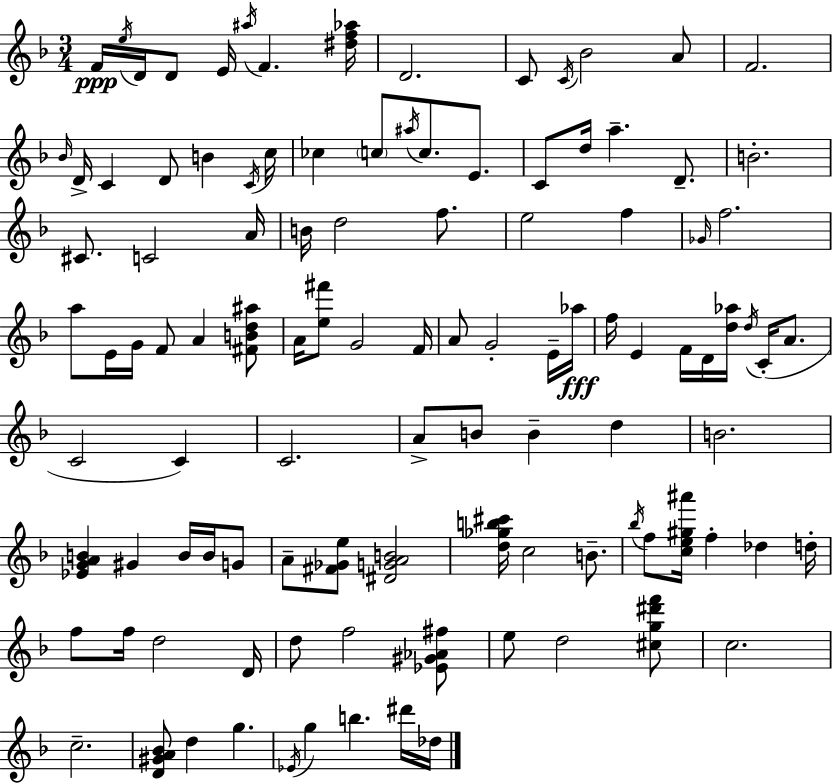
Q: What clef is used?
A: treble